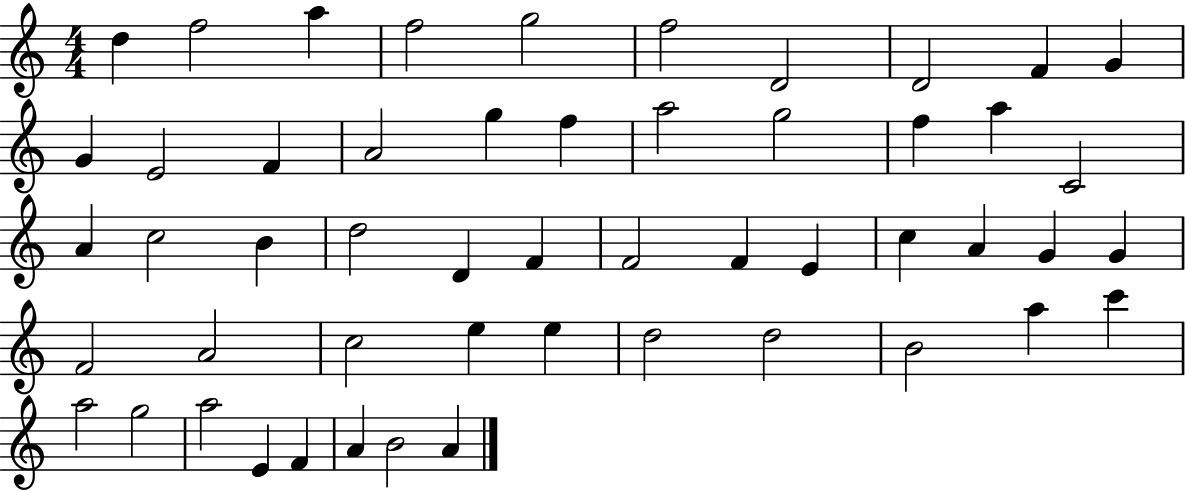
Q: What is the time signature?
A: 4/4